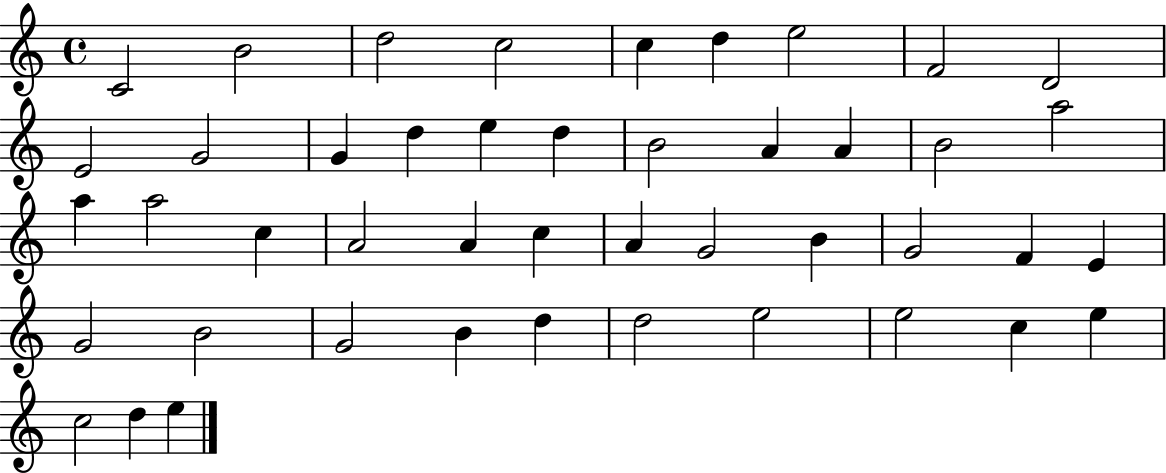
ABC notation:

X:1
T:
M:C
L:1/8
K:C
C4 B4 | d4 c4 | c2 d2 e4 | F4 D4 |
E4 G4 | G2 d2 e2 d2 | B4 A2 A2 | B4 a4 |
a2 a4 c2 | A4 A2 c2 | A2 G4 B2 | G4 F2 E2 |
G4 B4 | G4 B2 d2 | d4 e4 | e4 c2 e2 |
c4 d2 e2 |]